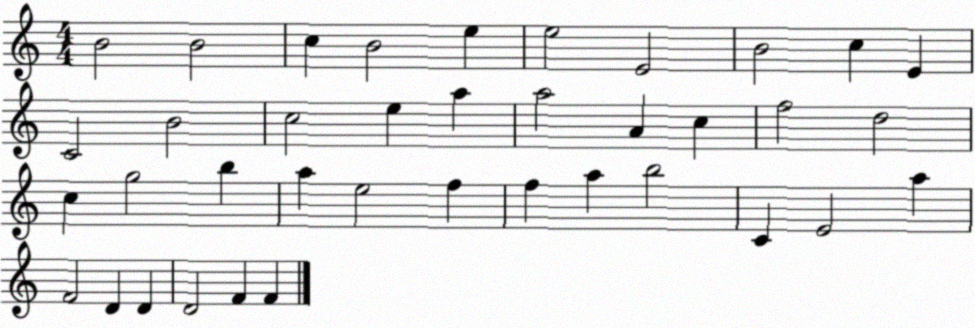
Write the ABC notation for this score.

X:1
T:
M:4/4
L:1/8
K:C
B4 B4 | c2 B4 e2 | e4 E4 | B4 c2 E2 |
C4 B4 | c4 e2 a2 | a4 A2 c2 | f4 d4 |
c2 g4 b2 | a2 e4 f2 | f2 a2 b4 | C2 E4 a2 |
F4 D2 D2 | D4 F2 F2 |]